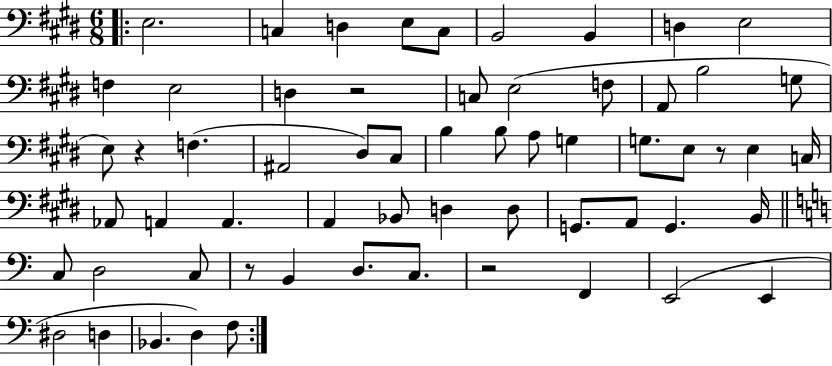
E3/h. C3/q D3/q E3/e C3/e B2/h B2/q D3/q E3/h F3/q E3/h D3/q R/h C3/e E3/h F3/e A2/e B3/h G3/e E3/e R/q F3/q. A#2/h D#3/e C#3/e B3/q B3/e A3/e G3/q G3/e. E3/e R/e E3/q C3/s Ab2/e A2/q A2/q. A2/q Bb2/e D3/q D3/e G2/e. A2/e G2/q. B2/s C3/e D3/h C3/e R/e B2/q D3/e. C3/e. R/h F2/q E2/h E2/q D#3/h D3/q Bb2/q. D3/q F3/e